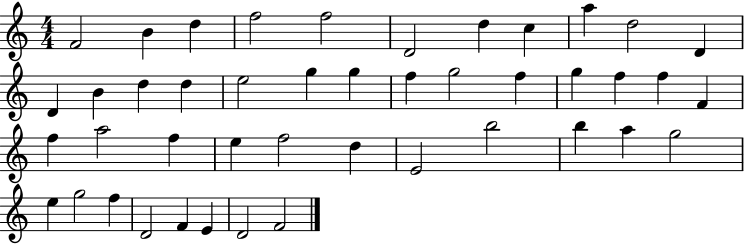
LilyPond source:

{
  \clef treble
  \numericTimeSignature
  \time 4/4
  \key c \major
  f'2 b'4 d''4 | f''2 f''2 | d'2 d''4 c''4 | a''4 d''2 d'4 | \break d'4 b'4 d''4 d''4 | e''2 g''4 g''4 | f''4 g''2 f''4 | g''4 f''4 f''4 f'4 | \break f''4 a''2 f''4 | e''4 f''2 d''4 | e'2 b''2 | b''4 a''4 g''2 | \break e''4 g''2 f''4 | d'2 f'4 e'4 | d'2 f'2 | \bar "|."
}